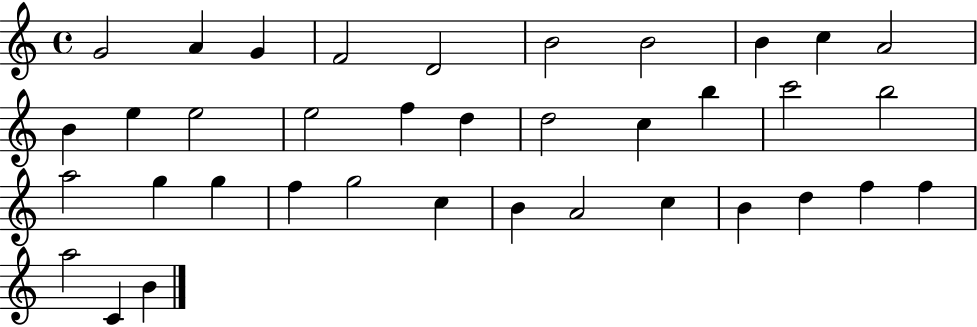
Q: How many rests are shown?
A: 0